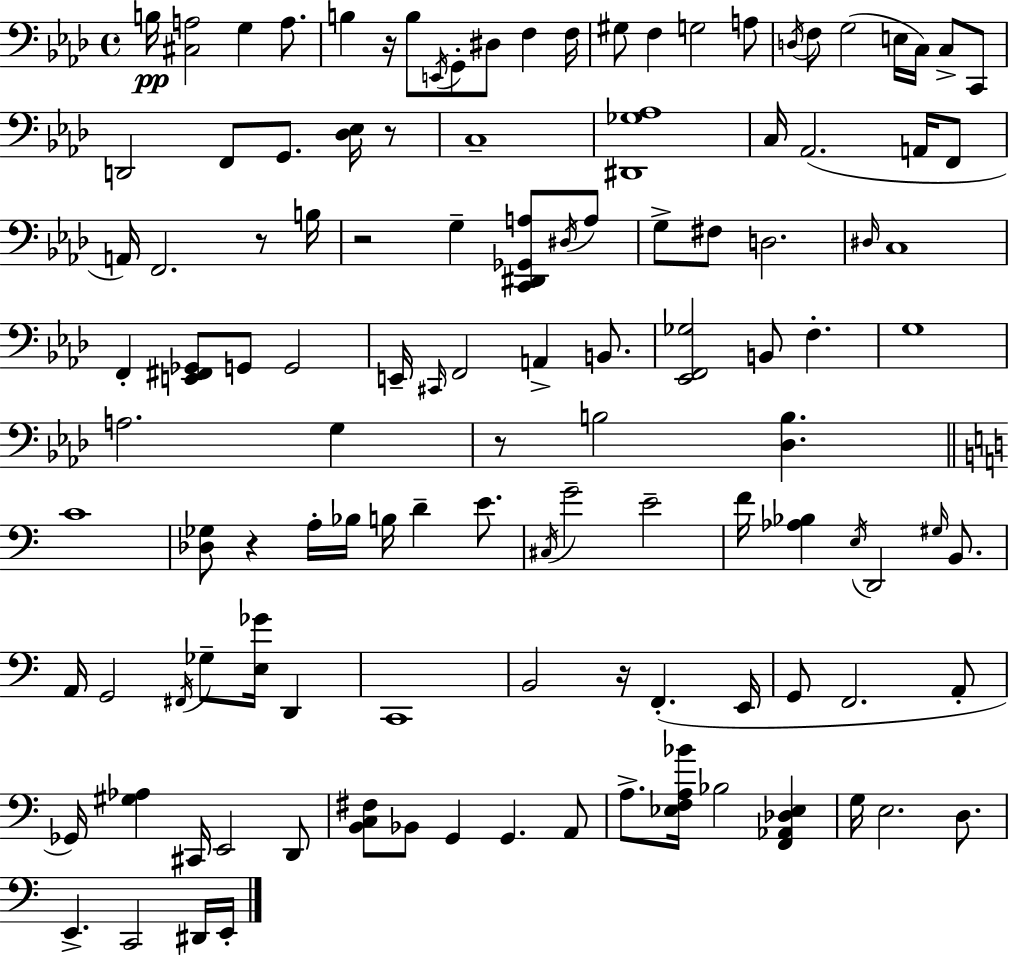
X:1
T:
M:C
L:1/8
K:Ab clef=bass
!pp!=B,/2 [^C,=A,]4 G,2 =A,3/2 | =B,2 z/2 =B, {/=E,,/2} .G,, ^D, F,2 F,/2 | ^G, F,2 =G,4 =A, | {/=D,/2} F, (G,4 =E,/2 C,/2) !accent!C, C,, |
=D,,4 F,, G,,3/2 [_D,E,]/2 z | !tenuto!C,8 | [^D,,_G,A,]8 | C,/2 (A,,6 =A,,/2 F,, |
=A,,/2) F,,6 z =B,/2 | z4 !tenuto!G,2 [C,,^D,,_G,,=A,] {/^D,/2} =A, | !accent!G, ^F, =D,6 | {^D,/2} C,8 |
.F,,2 [=E,,^F,,_G,,] =G,, =G,,4 | !tenuto!=E,,/2 {^C,,/2} F,,4 !accent!=A,,2 =B,,3/2 | [E,,F,,_G,]4 =B,, .F,3 | G,8 |
=A,6 G,2 | z =B,4 [D,=B,]3 ||
K:Am clef=bass
C8 | [_D,_G,] z2 .A,/2 _B,/2 =B,/2 !tenuto!=D2 E3/2 | {/^C,/2} !tenuto!G4 !tenuto!E4 | F/2 [_A,_B,]2 {/E,/2} D,,4 {^G,/2} =B,,3/2 |
A,,/2 G,,4 {/^F,,/2} !tenuto!_G, [E,_G]/2 D,,2 | C,,8 | B,,4 z/2 (.F,,3 E,,/2 | G,, F,,6 .A,, |
_G,,/2) [^G,_A,]2 ^C,,/2 E,,4 D,, | [B,,C,^F,] _B,, G,,2 G,,3 A,, | !accent!A,3/2 [_E,F,A,_B]/2 _B,4 [F,,_A,,_D,_E,]2 | G,/2 E,6 D,3/2 |
!accent!E,,3 C,,4 ^D,,/2 .E,,/2 |]